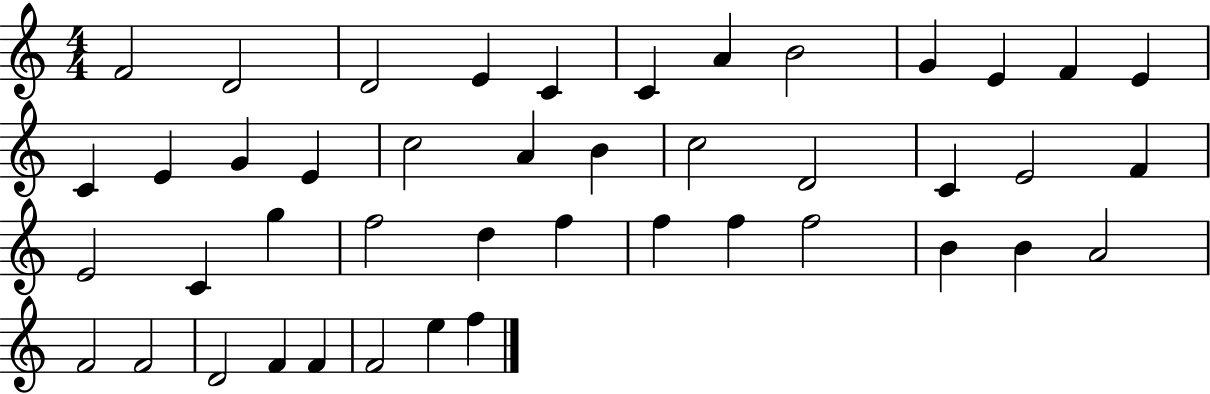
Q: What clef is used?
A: treble